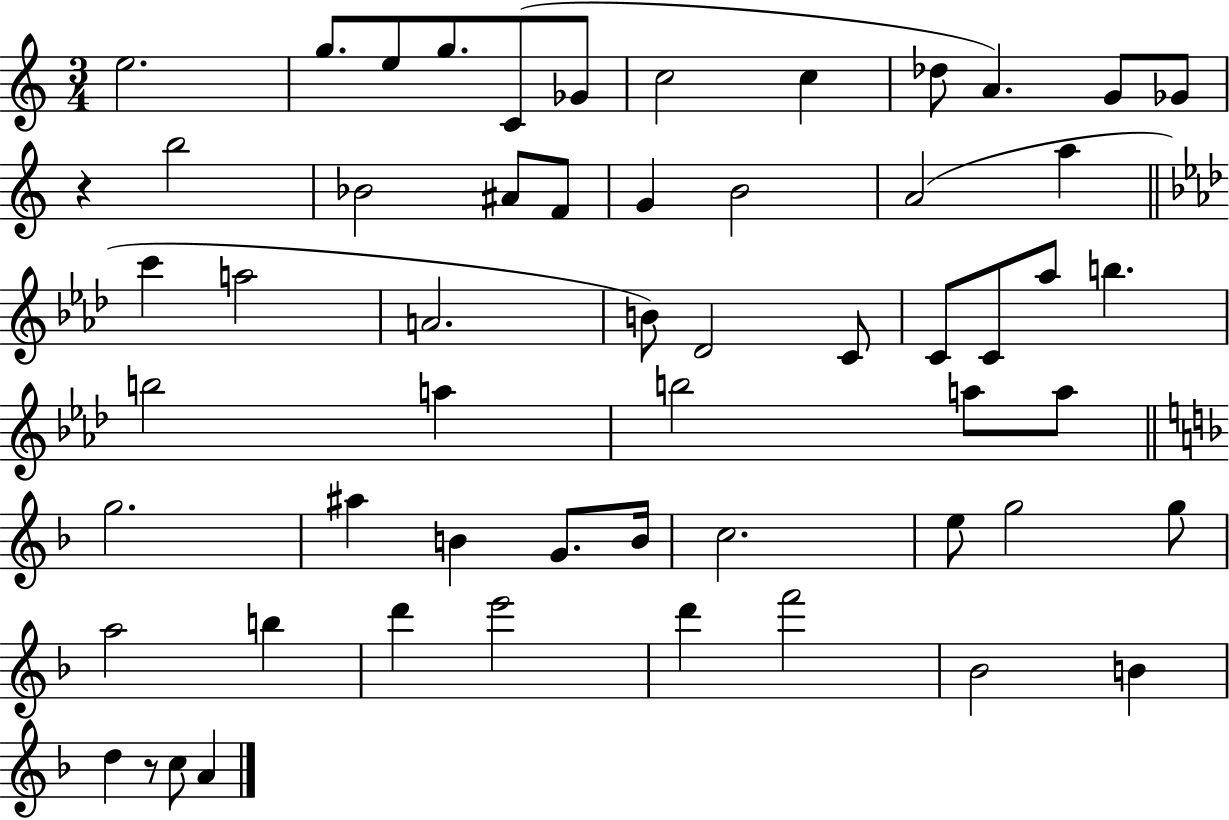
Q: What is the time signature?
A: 3/4